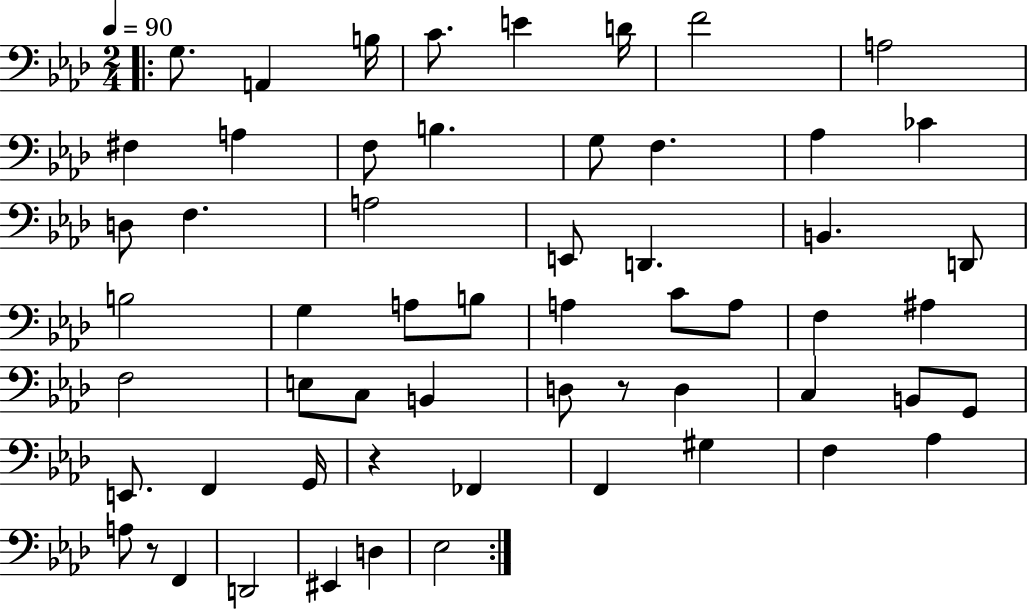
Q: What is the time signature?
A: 2/4